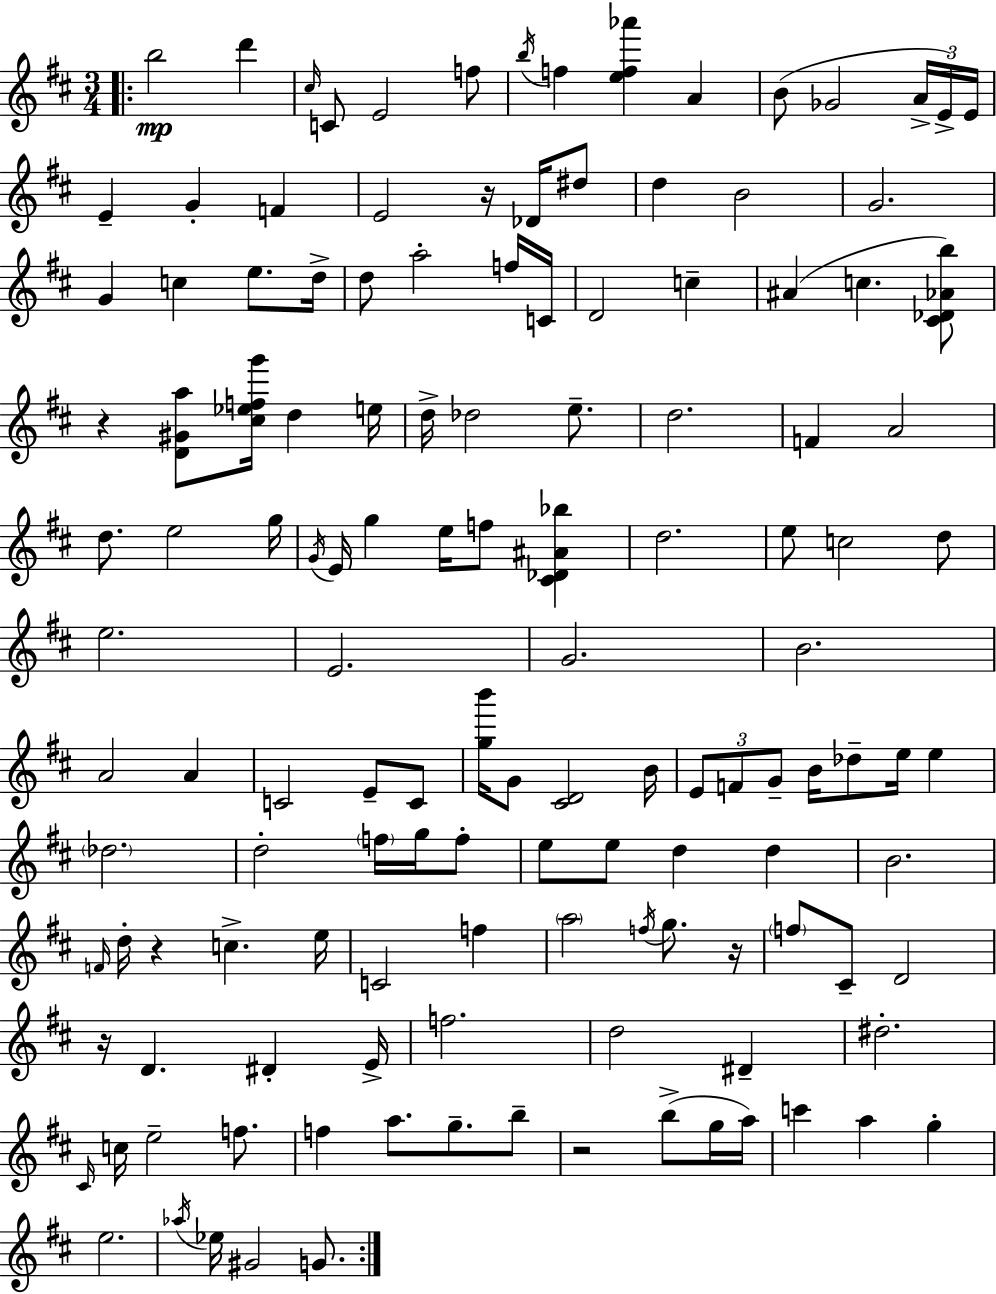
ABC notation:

X:1
T:
M:3/4
L:1/8
K:D
|: !mp!b4 d'2 | {c/2} =C E4 =f | {/b/2} =f2 [e=f_a']2 =A2 | (B _G4 (3!accent!A/2 !accent!E/2) E/2 |
!tenuto!E2 .G2 =F2 | E4 z/2 _D/2 ^d | d2 B4 | G6 |
G2 =c2 e3/2 !accent!d/2 | d .a4 =f/2 =C/2 | D4 !tenuto!=c2 | (^A2 =c3 [^C_D_Ab]) |
z2 [D^Ga] [c_e=f=g']/2 d2 =e/2 | !accent!d/2 _d4 !tenuto!e3/2 | d6 | =F2 A4 |
d3/2 e4 g/2 | {/G/2} E/2 g2 e/2 =f [C_D^A_b]2 | d6 | e =c4 d |
e6 | E6 | G6 | B6 |
A4 A2 | =C4 !tenuto!E =C | [gb']/2 G [CD]4 B/2 | (3E =F !tenuto!G B/2 !tenuto!_d e/2 e2 |
_d6 | .d4 =f/2 g/2 .=f | e e d2 d2 | B6 |
{=F/2} .d/2 z2 !accent!=c3 e/2 | =C4 =f2 | a4 {/=f/2} g3/2 z/2 | =f !tenuto!C D4 |
z/2 D3 .^D2 !accent!E/2 | =f6 | d4 !tenuto!^D2 | .^d6 |
{C/2} =c/2 !tenuto!e4 =f3/2 | =f2 a3/2 !tenuto!g3/2 !tenuto!b | z4 (!accent!b g/2 a/2) | =c'2 a2 .g2 |
e6 | {/_a/2} _e/2 ^G4 =G3/2 :|